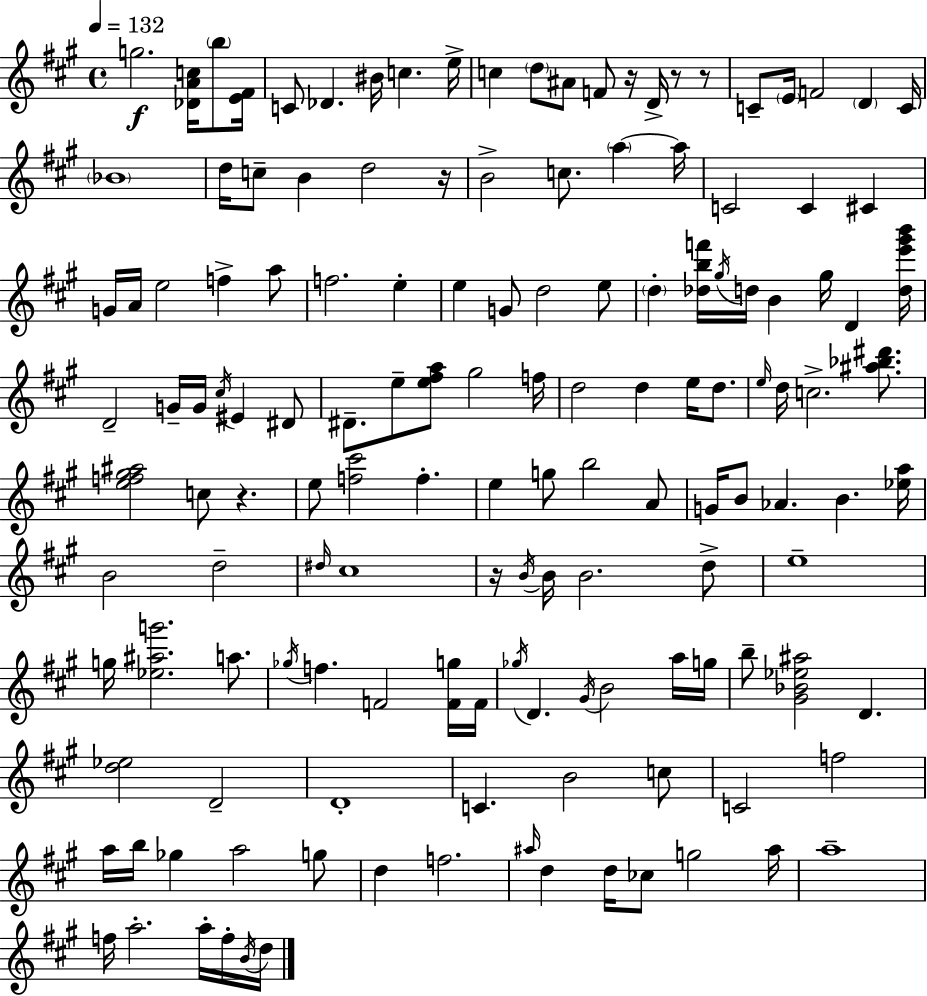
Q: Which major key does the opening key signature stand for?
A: A major